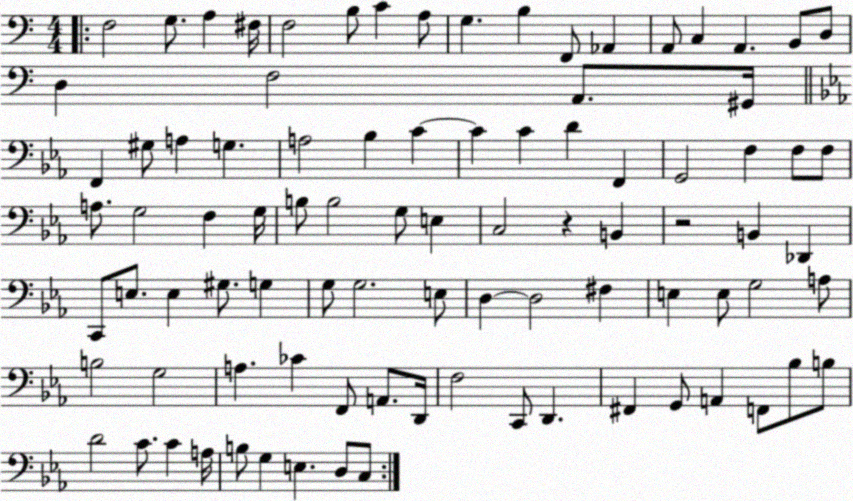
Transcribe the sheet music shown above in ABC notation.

X:1
T:
M:4/4
L:1/8
K:C clef=bass
|: F,4 G,3/2 A,2 ^F,/2 | F,4 B, C2 A, | G,3 B,2 F,, _A,,2 | A,, C,2 A,,3 B,, D, |
D,2 F,4 A,,3/2 ^G,,/2 ||
K:Cm clef=bass
F,,2 ^G, =A,2 =G,3 | =A,4 B,2 C2- | C2 C2 D2 F,,2 | G,,4 F,2 F, F, |
=A,3/2 G,4 F,2 G,/2 | =B, =B,4 G, =E,2 | C,4 z2 =B,,2 | z4 =B,,2 _D,,2 |
C,, =E,3/2 =E,2 ^G,3/2 =G,2 | G, G,6 =E, | D,2- D,4 ^F,2 | =E,2 =E, G,4 =A, |
=B,4 G,4 | =A,3 _C2 F,, =A,,3/2 D,,/2 | F,4 C,, D,,3 | ^F,,2 G,, =A,,2 =F,, B, =B, |
D4 C3/2 C2 =A,/2 | =B, G,2 =E,3 D, C, :|